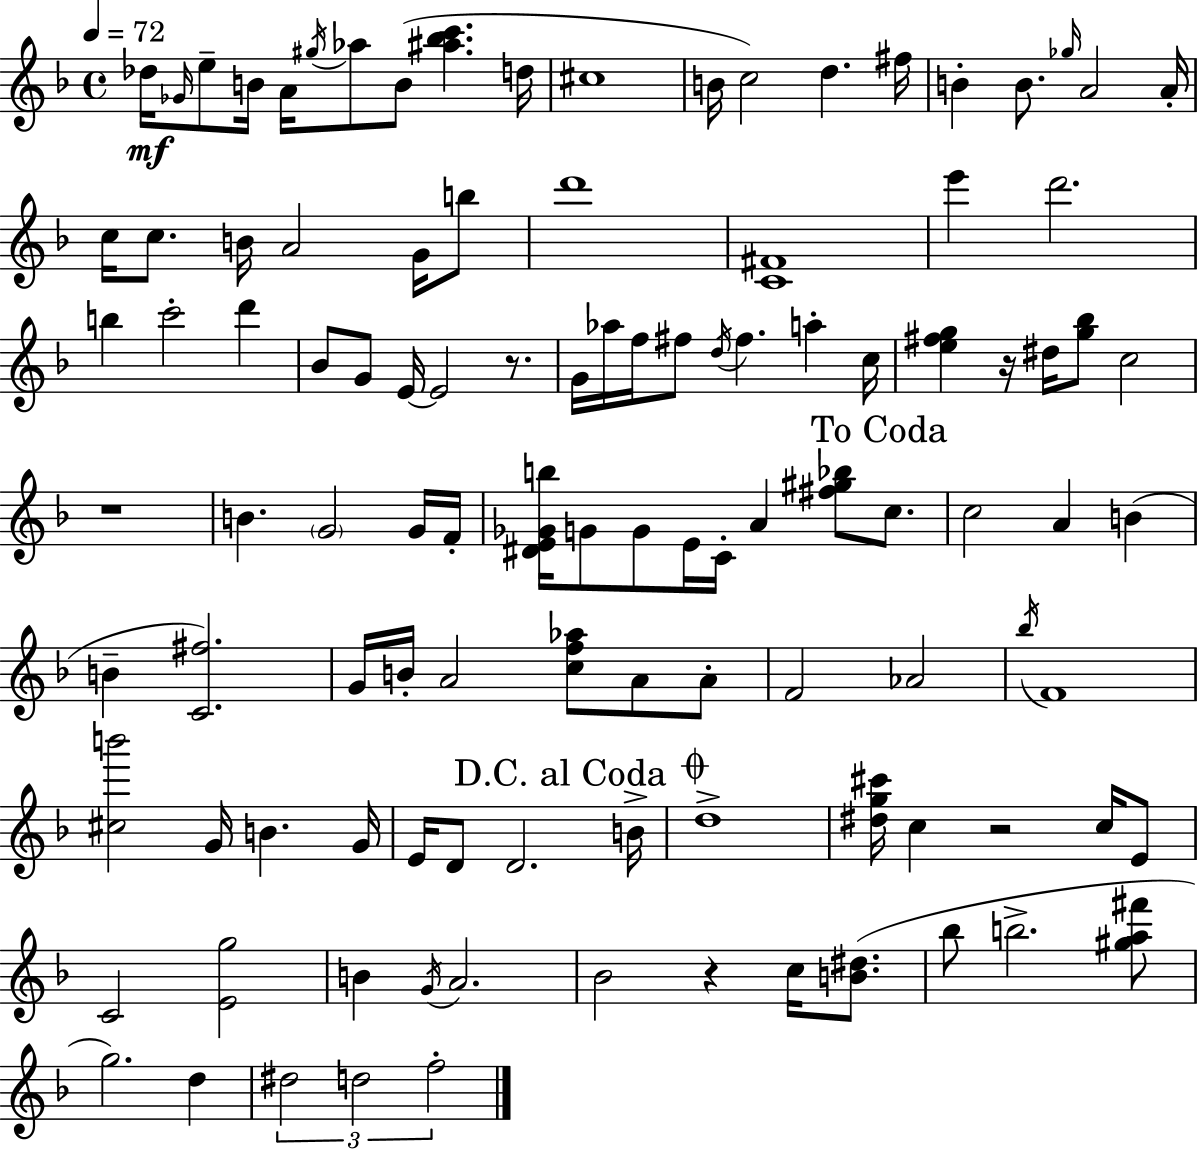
Db5/s {Gb4/s} E5/e B4/s A4/s {G#5/s} Ab5/e B4/e [A#5,Bb5,C6]/q. D5/s C#5/w B4/s C5/h D5/q. F#5/s B4/q B4/e. {Gb5/s} A4/h A4/s C5/s C5/e. B4/s A4/h G4/s B5/e D6/w [C4,F#4]/w E6/q D6/h. B5/q C6/h D6/q Bb4/e G4/e E4/s E4/h R/e. G4/s Ab5/s F5/s F#5/e {D5/s} F#5/q. A5/q C5/s [E5,F#5,G5]/q R/s D#5/s [G5,Bb5]/e C5/h R/w B4/q. G4/h G4/s F4/s [D#4,E4,Gb4,B5]/s G4/e G4/e E4/s C4/s A4/q [F#5,G#5,Bb5]/e C5/e. C5/h A4/q B4/q B4/q [C4,F#5]/h. G4/s B4/s A4/h [C5,F5,Ab5]/e A4/e A4/e F4/h Ab4/h {Bb5/s} F4/w [C#5,B6]/h G4/s B4/q. G4/s E4/s D4/e D4/h. B4/s D5/w [D#5,G5,C#6]/s C5/q R/h C5/s E4/e C4/h [E4,G5]/h B4/q {G4/s} A4/h. Bb4/h R/q C5/s [B4,D#5]/e. Bb5/e B5/h. [G#5,A5,F#6]/e G5/h. D5/q 3(D#5/h D5/h F5/h)